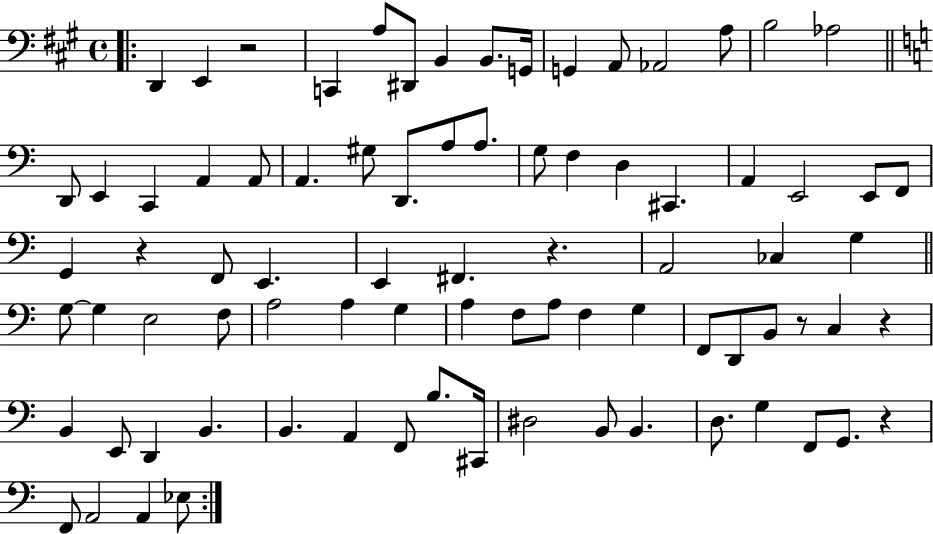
{
  \clef bass
  \time 4/4
  \defaultTimeSignature
  \key a \major
  \repeat volta 2 { \bar ".|:" d,4 e,4 r2 | c,4 a8 dis,8 b,4 b,8. g,16 | g,4 a,8 aes,2 a8 | b2 aes2 | \break \bar "||" \break \key c \major d,8 e,4 c,4 a,4 a,8 | a,4. gis8 d,8. a8 a8. | g8 f4 d4 cis,4. | a,4 e,2 e,8 f,8 | \break g,4 r4 f,8 e,4. | e,4 fis,4. r4. | a,2 ces4 g4 | \bar "||" \break \key c \major g8~ g4 e2 f8 | a2 a4 g4 | a4 f8 a8 f4 g4 | f,8 d,8 b,8 r8 c4 r4 | \break b,4 e,8 d,4 b,4. | b,4. a,4 f,8 b8. cis,16 | dis2 b,8 b,4. | d8. g4 f,8 g,8. r4 | \break f,8 a,2 a,4 ees8 | }
}